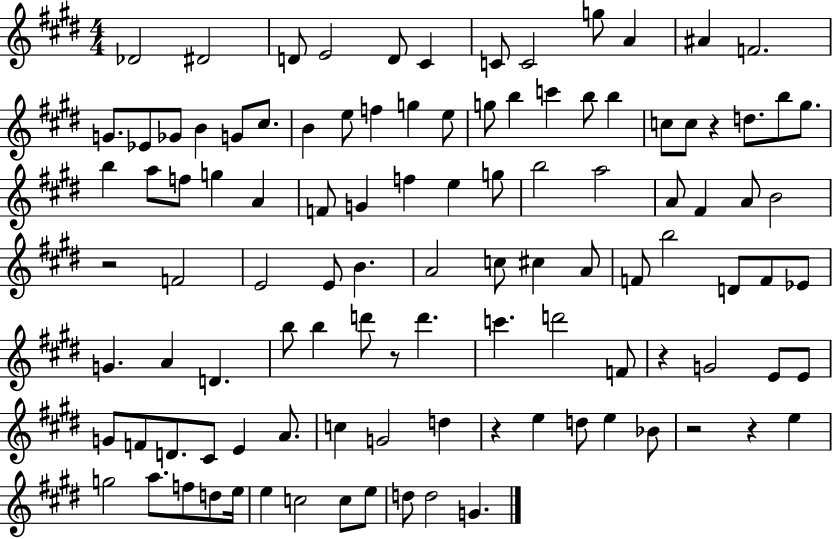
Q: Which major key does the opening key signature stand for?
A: E major